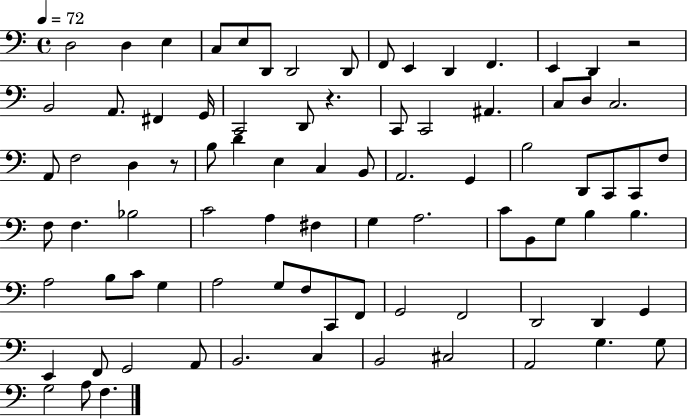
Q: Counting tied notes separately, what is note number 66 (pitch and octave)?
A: D2